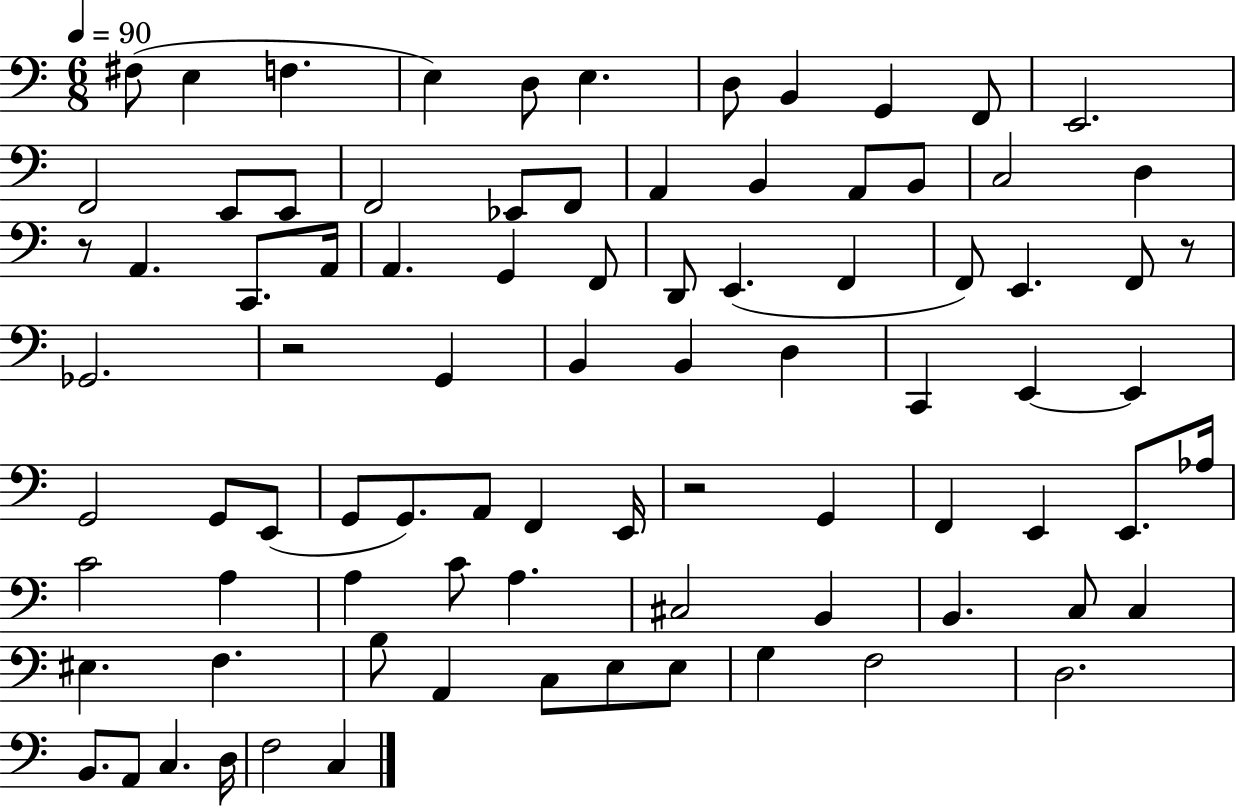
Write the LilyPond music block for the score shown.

{
  \clef bass
  \numericTimeSignature
  \time 6/8
  \key c \major
  \tempo 4 = 90
  fis8( e4 f4. | e4) d8 e4. | d8 b,4 g,4 f,8 | e,2. | \break f,2 e,8 e,8 | f,2 ees,8 f,8 | a,4 b,4 a,8 b,8 | c2 d4 | \break r8 a,4. c,8. a,16 | a,4. g,4 f,8 | d,8 e,4.( f,4 | f,8) e,4. f,8 r8 | \break ges,2. | r2 g,4 | b,4 b,4 d4 | c,4 e,4~ e,4 | \break g,2 g,8 e,8( | g,8 g,8.) a,8 f,4 e,16 | r2 g,4 | f,4 e,4 e,8. aes16 | \break c'2 a4 | a4 c'8 a4. | cis2 b,4 | b,4. c8 c4 | \break eis4. f4. | b8 a,4 c8 e8 e8 | g4 f2 | d2. | \break b,8. a,8 c4. d16 | f2 c4 | \bar "|."
}